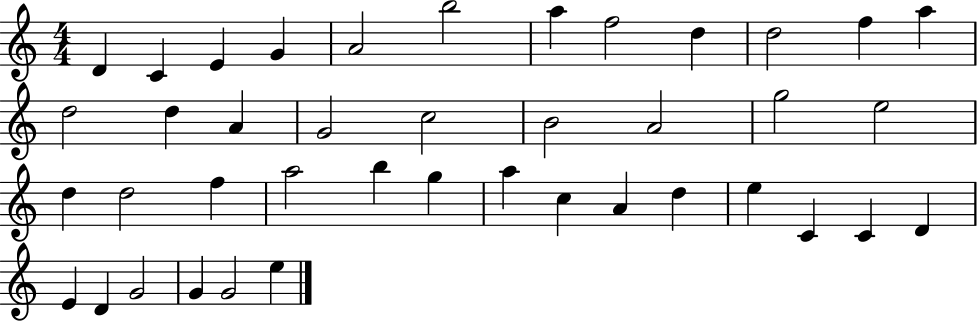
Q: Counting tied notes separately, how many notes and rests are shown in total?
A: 41